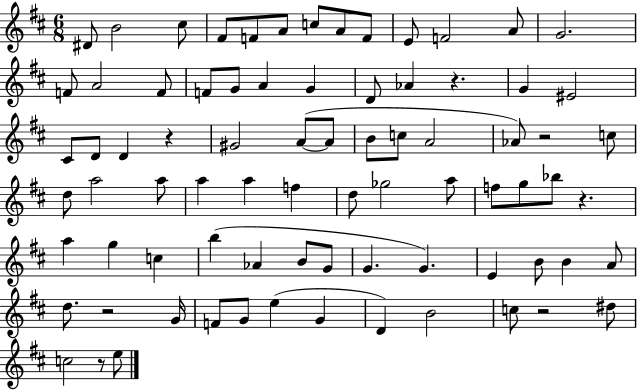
D#4/e B4/h C#5/e F#4/e F4/e A4/e C5/e A4/e F4/e E4/e F4/h A4/e G4/h. F4/e A4/h F4/e F4/e G4/e A4/q G4/q D4/e Ab4/q R/q. G4/q E#4/h C#4/e D4/e D4/q R/q G#4/h A4/e A4/e B4/e C5/e A4/h Ab4/e R/h C5/e D5/e A5/h A5/e A5/q A5/q F5/q D5/e Gb5/h A5/e F5/e G5/e Bb5/e R/q. A5/q G5/q C5/q B5/q Ab4/q B4/e G4/e G4/q. G4/q. E4/q B4/e B4/q A4/e D5/e. R/h G4/s F4/e G4/e E5/q G4/q D4/q B4/h C5/e R/h D#5/e C5/h R/e E5/e